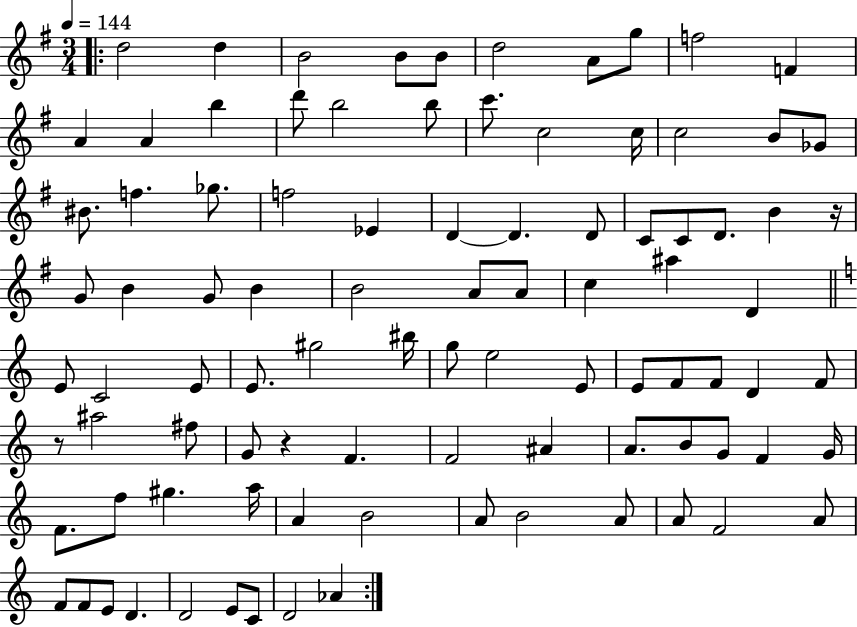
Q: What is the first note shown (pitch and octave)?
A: D5